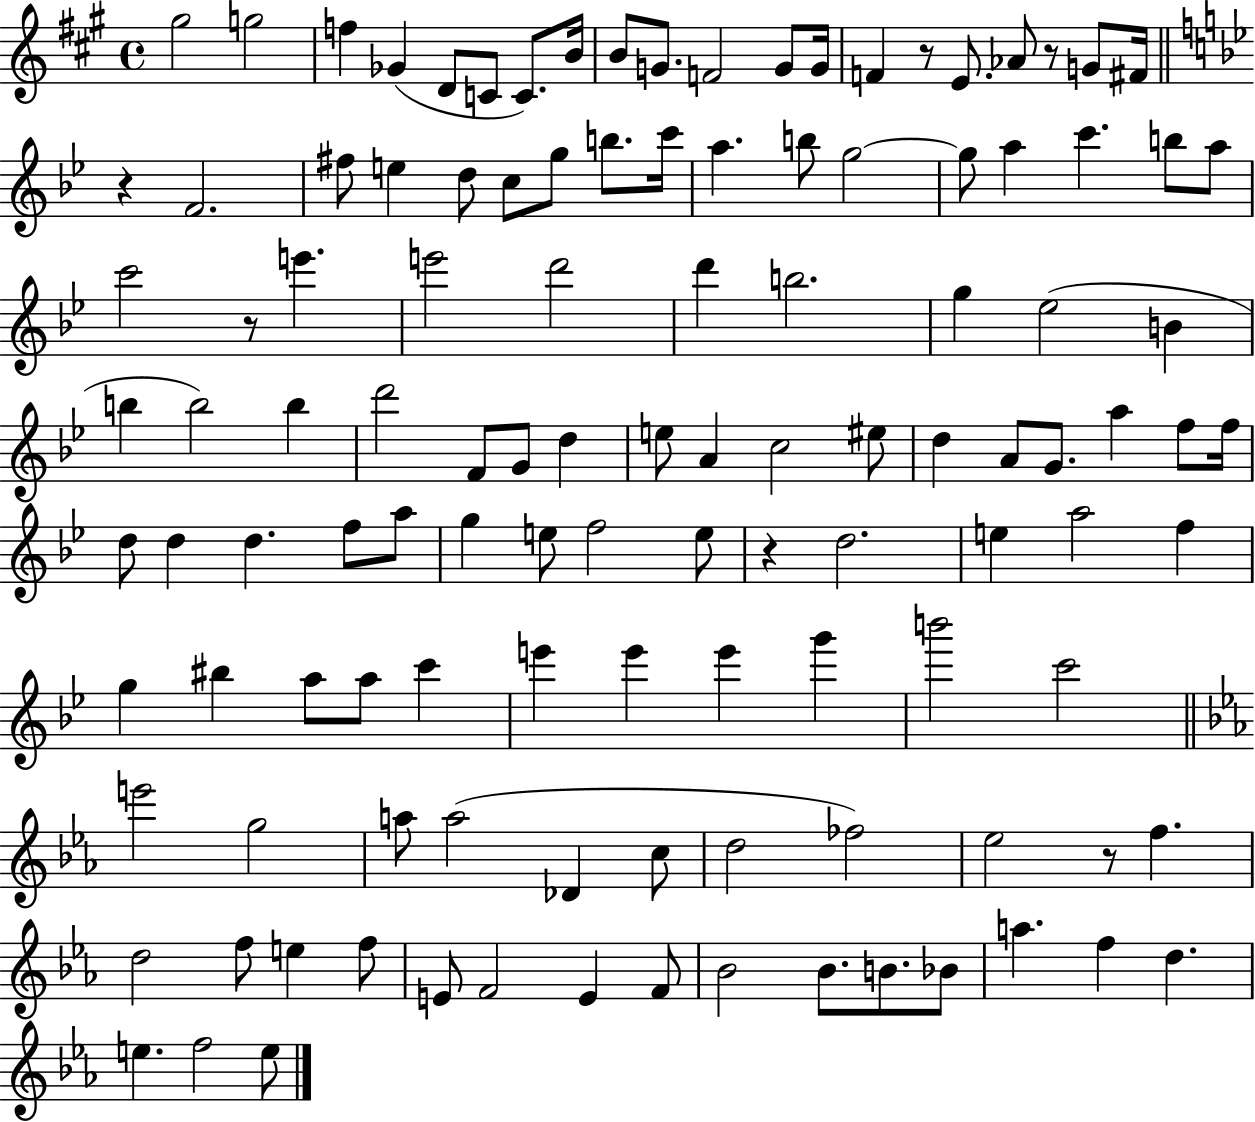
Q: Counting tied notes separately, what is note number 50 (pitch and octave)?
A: D5